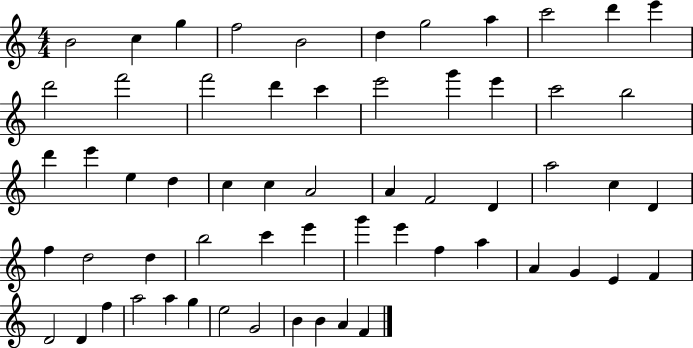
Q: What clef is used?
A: treble